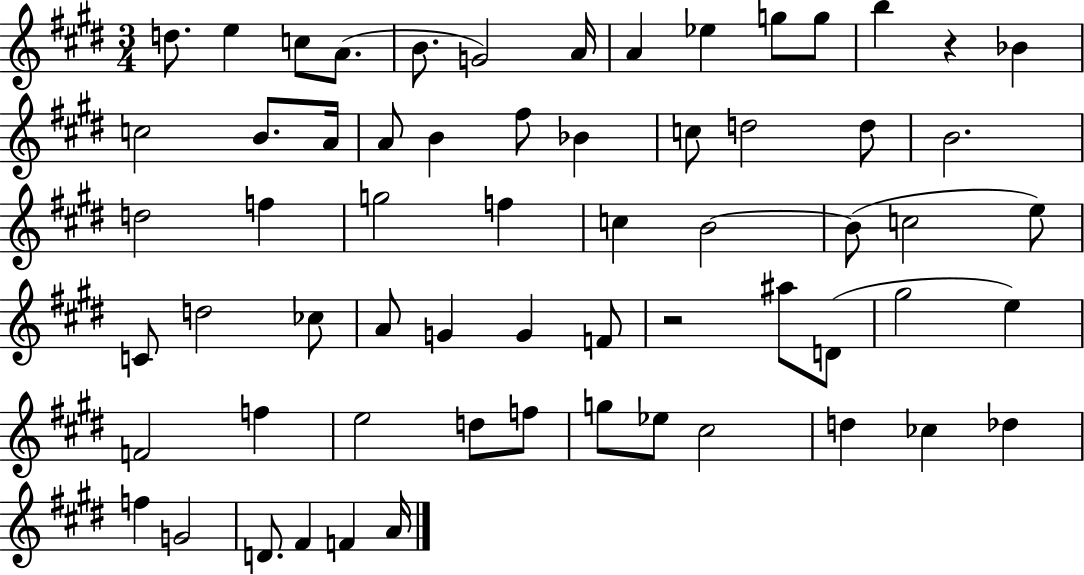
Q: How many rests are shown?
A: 2